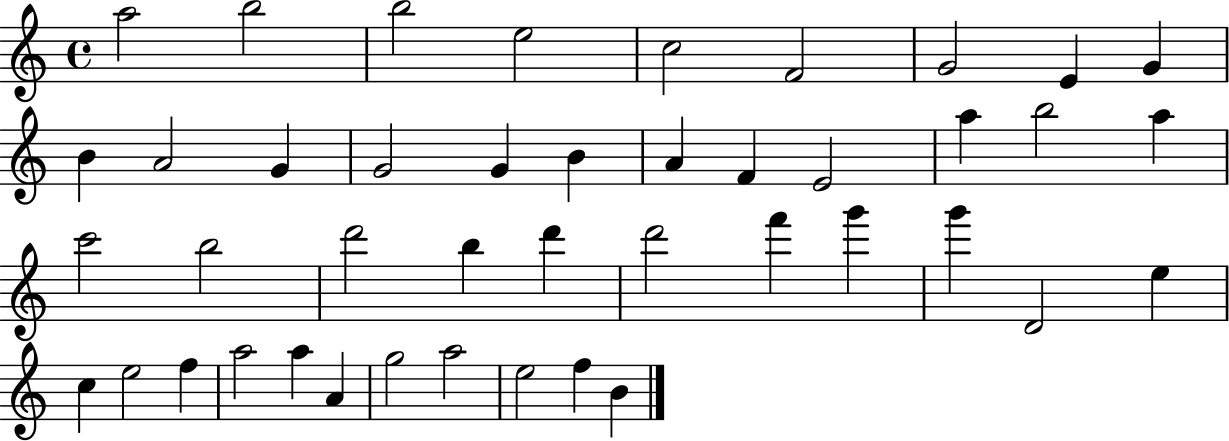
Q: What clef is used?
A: treble